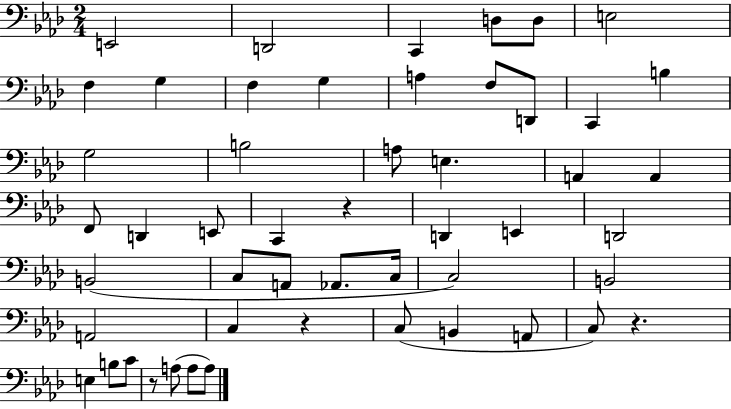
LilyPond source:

{
  \clef bass
  \numericTimeSignature
  \time 2/4
  \key aes \major
  e,2 | d,2 | c,4 d8 d8 | e2 | \break f4 g4 | f4 g4 | a4 f8 d,8 | c,4 b4 | \break g2 | b2 | a8 e4. | a,4 a,4 | \break f,8 d,4 e,8 | c,4 r4 | d,4 e,4 | d,2 | \break b,2( | c8 a,8 aes,8. c16 | c2) | b,2 | \break a,2 | c4 r4 | c8( b,4 a,8 | c8) r4. | \break e4 b8 c'8 | r8 a8( a8 a8) | \bar "|."
}